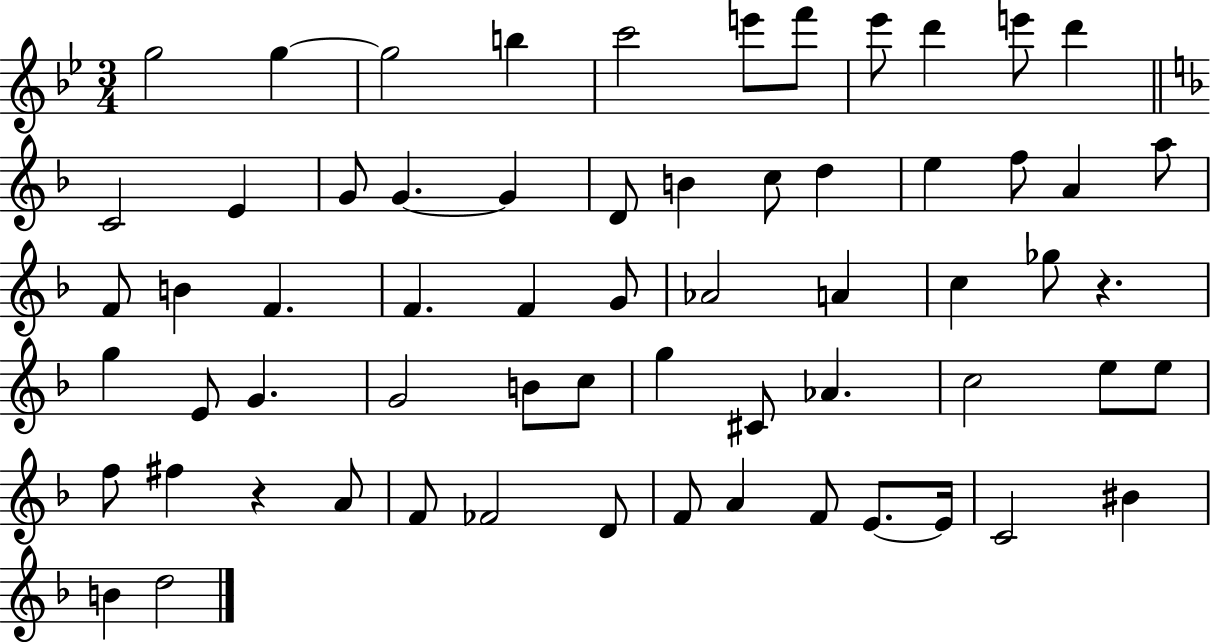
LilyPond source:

{
  \clef treble
  \numericTimeSignature
  \time 3/4
  \key bes \major
  g''2 g''4~ | g''2 b''4 | c'''2 e'''8 f'''8 | ees'''8 d'''4 e'''8 d'''4 | \break \bar "||" \break \key f \major c'2 e'4 | g'8 g'4.~ g'4 | d'8 b'4 c''8 d''4 | e''4 f''8 a'4 a''8 | \break f'8 b'4 f'4. | f'4. f'4 g'8 | aes'2 a'4 | c''4 ges''8 r4. | \break g''4 e'8 g'4. | g'2 b'8 c''8 | g''4 cis'8 aes'4. | c''2 e''8 e''8 | \break f''8 fis''4 r4 a'8 | f'8 fes'2 d'8 | f'8 a'4 f'8 e'8.~ e'16 | c'2 bis'4 | \break b'4 d''2 | \bar "|."
}